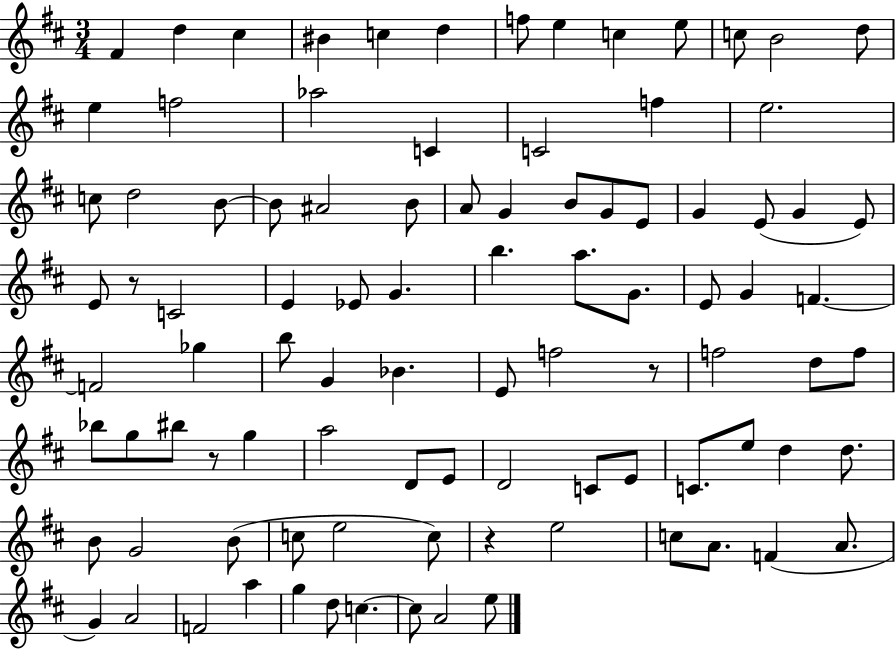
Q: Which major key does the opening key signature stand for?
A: D major